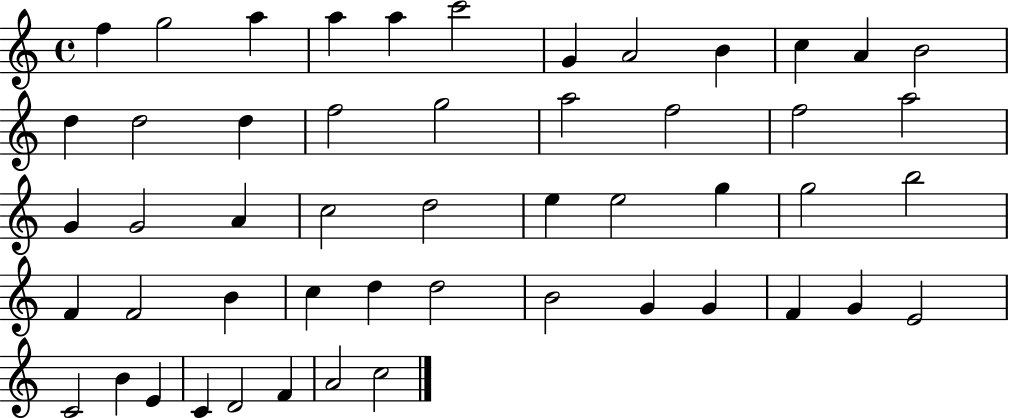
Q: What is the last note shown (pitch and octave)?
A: C5